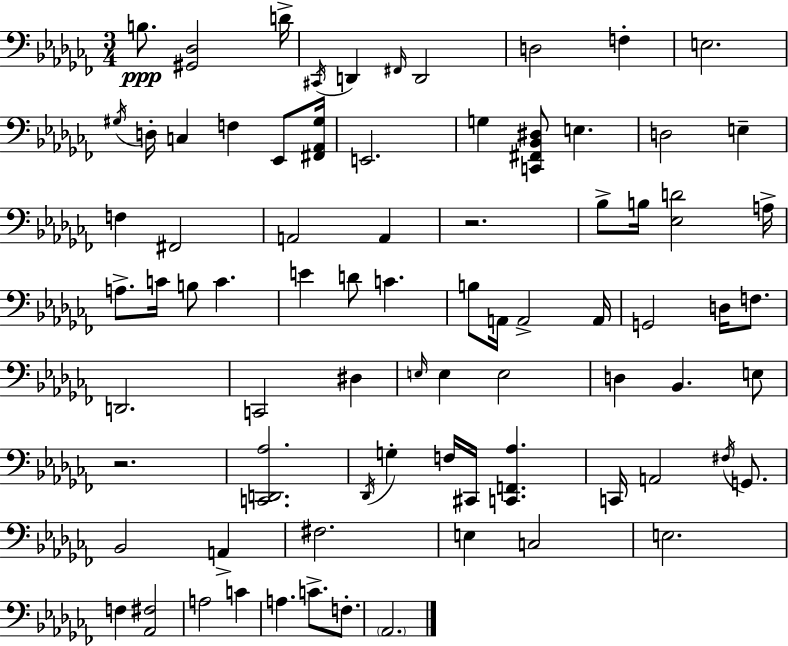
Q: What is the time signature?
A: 3/4